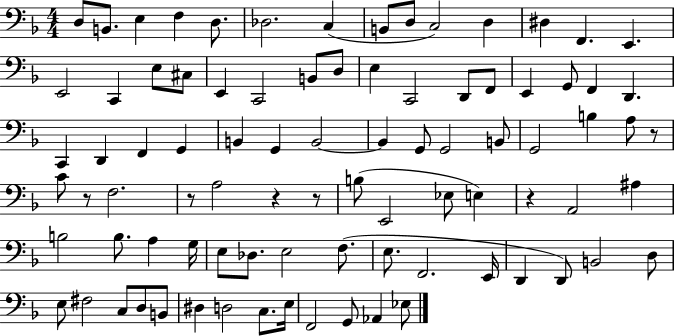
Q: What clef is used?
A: bass